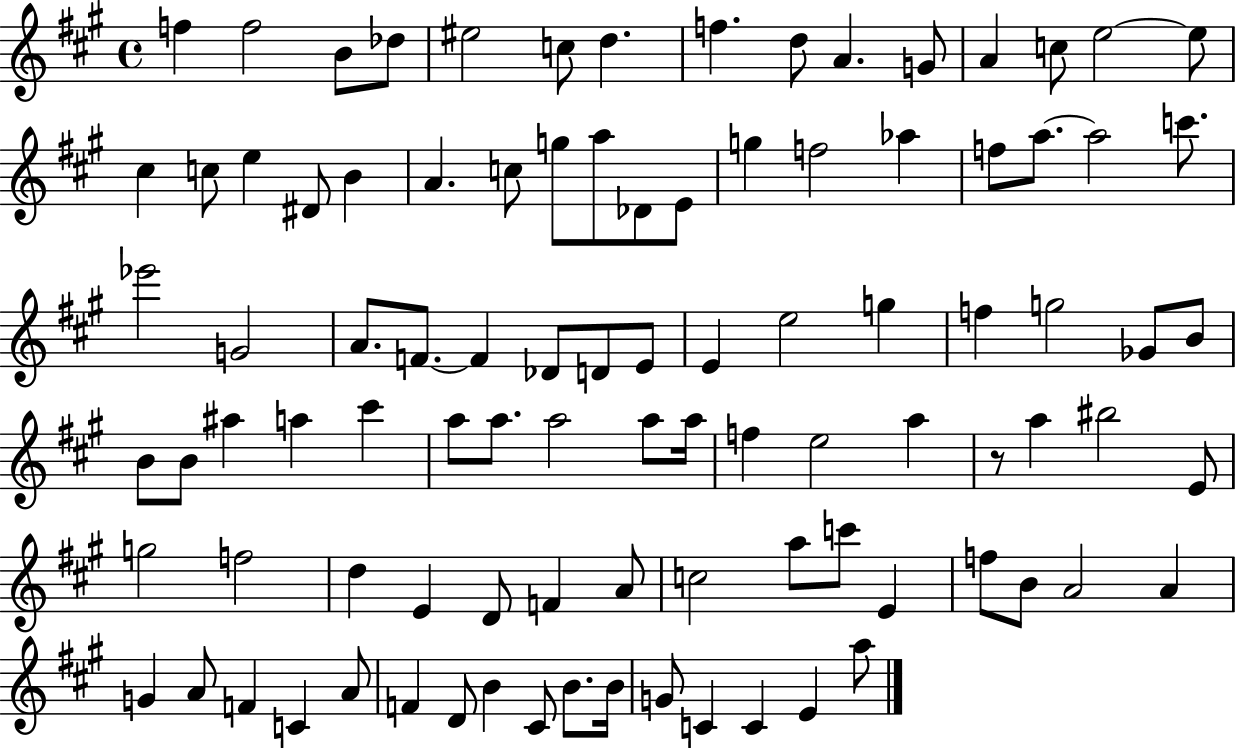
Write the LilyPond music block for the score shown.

{
  \clef treble
  \time 4/4
  \defaultTimeSignature
  \key a \major
  f''4 f''2 b'8 des''8 | eis''2 c''8 d''4. | f''4. d''8 a'4. g'8 | a'4 c''8 e''2~ e''8 | \break cis''4 c''8 e''4 dis'8 b'4 | a'4. c''8 g''8 a''8 des'8 e'8 | g''4 f''2 aes''4 | f''8 a''8.~ a''2 c'''8. | \break ees'''2 g'2 | a'8. f'8.~ f'4 des'8 d'8 e'8 | e'4 e''2 g''4 | f''4 g''2 ges'8 b'8 | \break b'8 b'8 ais''4 a''4 cis'''4 | a''8 a''8. a''2 a''8 a''16 | f''4 e''2 a''4 | r8 a''4 bis''2 e'8 | \break g''2 f''2 | d''4 e'4 d'8 f'4 a'8 | c''2 a''8 c'''8 e'4 | f''8 b'8 a'2 a'4 | \break g'4 a'8 f'4 c'4 a'8 | f'4 d'8 b'4 cis'8 b'8. b'16 | g'8 c'4 c'4 e'4 a''8 | \bar "|."
}